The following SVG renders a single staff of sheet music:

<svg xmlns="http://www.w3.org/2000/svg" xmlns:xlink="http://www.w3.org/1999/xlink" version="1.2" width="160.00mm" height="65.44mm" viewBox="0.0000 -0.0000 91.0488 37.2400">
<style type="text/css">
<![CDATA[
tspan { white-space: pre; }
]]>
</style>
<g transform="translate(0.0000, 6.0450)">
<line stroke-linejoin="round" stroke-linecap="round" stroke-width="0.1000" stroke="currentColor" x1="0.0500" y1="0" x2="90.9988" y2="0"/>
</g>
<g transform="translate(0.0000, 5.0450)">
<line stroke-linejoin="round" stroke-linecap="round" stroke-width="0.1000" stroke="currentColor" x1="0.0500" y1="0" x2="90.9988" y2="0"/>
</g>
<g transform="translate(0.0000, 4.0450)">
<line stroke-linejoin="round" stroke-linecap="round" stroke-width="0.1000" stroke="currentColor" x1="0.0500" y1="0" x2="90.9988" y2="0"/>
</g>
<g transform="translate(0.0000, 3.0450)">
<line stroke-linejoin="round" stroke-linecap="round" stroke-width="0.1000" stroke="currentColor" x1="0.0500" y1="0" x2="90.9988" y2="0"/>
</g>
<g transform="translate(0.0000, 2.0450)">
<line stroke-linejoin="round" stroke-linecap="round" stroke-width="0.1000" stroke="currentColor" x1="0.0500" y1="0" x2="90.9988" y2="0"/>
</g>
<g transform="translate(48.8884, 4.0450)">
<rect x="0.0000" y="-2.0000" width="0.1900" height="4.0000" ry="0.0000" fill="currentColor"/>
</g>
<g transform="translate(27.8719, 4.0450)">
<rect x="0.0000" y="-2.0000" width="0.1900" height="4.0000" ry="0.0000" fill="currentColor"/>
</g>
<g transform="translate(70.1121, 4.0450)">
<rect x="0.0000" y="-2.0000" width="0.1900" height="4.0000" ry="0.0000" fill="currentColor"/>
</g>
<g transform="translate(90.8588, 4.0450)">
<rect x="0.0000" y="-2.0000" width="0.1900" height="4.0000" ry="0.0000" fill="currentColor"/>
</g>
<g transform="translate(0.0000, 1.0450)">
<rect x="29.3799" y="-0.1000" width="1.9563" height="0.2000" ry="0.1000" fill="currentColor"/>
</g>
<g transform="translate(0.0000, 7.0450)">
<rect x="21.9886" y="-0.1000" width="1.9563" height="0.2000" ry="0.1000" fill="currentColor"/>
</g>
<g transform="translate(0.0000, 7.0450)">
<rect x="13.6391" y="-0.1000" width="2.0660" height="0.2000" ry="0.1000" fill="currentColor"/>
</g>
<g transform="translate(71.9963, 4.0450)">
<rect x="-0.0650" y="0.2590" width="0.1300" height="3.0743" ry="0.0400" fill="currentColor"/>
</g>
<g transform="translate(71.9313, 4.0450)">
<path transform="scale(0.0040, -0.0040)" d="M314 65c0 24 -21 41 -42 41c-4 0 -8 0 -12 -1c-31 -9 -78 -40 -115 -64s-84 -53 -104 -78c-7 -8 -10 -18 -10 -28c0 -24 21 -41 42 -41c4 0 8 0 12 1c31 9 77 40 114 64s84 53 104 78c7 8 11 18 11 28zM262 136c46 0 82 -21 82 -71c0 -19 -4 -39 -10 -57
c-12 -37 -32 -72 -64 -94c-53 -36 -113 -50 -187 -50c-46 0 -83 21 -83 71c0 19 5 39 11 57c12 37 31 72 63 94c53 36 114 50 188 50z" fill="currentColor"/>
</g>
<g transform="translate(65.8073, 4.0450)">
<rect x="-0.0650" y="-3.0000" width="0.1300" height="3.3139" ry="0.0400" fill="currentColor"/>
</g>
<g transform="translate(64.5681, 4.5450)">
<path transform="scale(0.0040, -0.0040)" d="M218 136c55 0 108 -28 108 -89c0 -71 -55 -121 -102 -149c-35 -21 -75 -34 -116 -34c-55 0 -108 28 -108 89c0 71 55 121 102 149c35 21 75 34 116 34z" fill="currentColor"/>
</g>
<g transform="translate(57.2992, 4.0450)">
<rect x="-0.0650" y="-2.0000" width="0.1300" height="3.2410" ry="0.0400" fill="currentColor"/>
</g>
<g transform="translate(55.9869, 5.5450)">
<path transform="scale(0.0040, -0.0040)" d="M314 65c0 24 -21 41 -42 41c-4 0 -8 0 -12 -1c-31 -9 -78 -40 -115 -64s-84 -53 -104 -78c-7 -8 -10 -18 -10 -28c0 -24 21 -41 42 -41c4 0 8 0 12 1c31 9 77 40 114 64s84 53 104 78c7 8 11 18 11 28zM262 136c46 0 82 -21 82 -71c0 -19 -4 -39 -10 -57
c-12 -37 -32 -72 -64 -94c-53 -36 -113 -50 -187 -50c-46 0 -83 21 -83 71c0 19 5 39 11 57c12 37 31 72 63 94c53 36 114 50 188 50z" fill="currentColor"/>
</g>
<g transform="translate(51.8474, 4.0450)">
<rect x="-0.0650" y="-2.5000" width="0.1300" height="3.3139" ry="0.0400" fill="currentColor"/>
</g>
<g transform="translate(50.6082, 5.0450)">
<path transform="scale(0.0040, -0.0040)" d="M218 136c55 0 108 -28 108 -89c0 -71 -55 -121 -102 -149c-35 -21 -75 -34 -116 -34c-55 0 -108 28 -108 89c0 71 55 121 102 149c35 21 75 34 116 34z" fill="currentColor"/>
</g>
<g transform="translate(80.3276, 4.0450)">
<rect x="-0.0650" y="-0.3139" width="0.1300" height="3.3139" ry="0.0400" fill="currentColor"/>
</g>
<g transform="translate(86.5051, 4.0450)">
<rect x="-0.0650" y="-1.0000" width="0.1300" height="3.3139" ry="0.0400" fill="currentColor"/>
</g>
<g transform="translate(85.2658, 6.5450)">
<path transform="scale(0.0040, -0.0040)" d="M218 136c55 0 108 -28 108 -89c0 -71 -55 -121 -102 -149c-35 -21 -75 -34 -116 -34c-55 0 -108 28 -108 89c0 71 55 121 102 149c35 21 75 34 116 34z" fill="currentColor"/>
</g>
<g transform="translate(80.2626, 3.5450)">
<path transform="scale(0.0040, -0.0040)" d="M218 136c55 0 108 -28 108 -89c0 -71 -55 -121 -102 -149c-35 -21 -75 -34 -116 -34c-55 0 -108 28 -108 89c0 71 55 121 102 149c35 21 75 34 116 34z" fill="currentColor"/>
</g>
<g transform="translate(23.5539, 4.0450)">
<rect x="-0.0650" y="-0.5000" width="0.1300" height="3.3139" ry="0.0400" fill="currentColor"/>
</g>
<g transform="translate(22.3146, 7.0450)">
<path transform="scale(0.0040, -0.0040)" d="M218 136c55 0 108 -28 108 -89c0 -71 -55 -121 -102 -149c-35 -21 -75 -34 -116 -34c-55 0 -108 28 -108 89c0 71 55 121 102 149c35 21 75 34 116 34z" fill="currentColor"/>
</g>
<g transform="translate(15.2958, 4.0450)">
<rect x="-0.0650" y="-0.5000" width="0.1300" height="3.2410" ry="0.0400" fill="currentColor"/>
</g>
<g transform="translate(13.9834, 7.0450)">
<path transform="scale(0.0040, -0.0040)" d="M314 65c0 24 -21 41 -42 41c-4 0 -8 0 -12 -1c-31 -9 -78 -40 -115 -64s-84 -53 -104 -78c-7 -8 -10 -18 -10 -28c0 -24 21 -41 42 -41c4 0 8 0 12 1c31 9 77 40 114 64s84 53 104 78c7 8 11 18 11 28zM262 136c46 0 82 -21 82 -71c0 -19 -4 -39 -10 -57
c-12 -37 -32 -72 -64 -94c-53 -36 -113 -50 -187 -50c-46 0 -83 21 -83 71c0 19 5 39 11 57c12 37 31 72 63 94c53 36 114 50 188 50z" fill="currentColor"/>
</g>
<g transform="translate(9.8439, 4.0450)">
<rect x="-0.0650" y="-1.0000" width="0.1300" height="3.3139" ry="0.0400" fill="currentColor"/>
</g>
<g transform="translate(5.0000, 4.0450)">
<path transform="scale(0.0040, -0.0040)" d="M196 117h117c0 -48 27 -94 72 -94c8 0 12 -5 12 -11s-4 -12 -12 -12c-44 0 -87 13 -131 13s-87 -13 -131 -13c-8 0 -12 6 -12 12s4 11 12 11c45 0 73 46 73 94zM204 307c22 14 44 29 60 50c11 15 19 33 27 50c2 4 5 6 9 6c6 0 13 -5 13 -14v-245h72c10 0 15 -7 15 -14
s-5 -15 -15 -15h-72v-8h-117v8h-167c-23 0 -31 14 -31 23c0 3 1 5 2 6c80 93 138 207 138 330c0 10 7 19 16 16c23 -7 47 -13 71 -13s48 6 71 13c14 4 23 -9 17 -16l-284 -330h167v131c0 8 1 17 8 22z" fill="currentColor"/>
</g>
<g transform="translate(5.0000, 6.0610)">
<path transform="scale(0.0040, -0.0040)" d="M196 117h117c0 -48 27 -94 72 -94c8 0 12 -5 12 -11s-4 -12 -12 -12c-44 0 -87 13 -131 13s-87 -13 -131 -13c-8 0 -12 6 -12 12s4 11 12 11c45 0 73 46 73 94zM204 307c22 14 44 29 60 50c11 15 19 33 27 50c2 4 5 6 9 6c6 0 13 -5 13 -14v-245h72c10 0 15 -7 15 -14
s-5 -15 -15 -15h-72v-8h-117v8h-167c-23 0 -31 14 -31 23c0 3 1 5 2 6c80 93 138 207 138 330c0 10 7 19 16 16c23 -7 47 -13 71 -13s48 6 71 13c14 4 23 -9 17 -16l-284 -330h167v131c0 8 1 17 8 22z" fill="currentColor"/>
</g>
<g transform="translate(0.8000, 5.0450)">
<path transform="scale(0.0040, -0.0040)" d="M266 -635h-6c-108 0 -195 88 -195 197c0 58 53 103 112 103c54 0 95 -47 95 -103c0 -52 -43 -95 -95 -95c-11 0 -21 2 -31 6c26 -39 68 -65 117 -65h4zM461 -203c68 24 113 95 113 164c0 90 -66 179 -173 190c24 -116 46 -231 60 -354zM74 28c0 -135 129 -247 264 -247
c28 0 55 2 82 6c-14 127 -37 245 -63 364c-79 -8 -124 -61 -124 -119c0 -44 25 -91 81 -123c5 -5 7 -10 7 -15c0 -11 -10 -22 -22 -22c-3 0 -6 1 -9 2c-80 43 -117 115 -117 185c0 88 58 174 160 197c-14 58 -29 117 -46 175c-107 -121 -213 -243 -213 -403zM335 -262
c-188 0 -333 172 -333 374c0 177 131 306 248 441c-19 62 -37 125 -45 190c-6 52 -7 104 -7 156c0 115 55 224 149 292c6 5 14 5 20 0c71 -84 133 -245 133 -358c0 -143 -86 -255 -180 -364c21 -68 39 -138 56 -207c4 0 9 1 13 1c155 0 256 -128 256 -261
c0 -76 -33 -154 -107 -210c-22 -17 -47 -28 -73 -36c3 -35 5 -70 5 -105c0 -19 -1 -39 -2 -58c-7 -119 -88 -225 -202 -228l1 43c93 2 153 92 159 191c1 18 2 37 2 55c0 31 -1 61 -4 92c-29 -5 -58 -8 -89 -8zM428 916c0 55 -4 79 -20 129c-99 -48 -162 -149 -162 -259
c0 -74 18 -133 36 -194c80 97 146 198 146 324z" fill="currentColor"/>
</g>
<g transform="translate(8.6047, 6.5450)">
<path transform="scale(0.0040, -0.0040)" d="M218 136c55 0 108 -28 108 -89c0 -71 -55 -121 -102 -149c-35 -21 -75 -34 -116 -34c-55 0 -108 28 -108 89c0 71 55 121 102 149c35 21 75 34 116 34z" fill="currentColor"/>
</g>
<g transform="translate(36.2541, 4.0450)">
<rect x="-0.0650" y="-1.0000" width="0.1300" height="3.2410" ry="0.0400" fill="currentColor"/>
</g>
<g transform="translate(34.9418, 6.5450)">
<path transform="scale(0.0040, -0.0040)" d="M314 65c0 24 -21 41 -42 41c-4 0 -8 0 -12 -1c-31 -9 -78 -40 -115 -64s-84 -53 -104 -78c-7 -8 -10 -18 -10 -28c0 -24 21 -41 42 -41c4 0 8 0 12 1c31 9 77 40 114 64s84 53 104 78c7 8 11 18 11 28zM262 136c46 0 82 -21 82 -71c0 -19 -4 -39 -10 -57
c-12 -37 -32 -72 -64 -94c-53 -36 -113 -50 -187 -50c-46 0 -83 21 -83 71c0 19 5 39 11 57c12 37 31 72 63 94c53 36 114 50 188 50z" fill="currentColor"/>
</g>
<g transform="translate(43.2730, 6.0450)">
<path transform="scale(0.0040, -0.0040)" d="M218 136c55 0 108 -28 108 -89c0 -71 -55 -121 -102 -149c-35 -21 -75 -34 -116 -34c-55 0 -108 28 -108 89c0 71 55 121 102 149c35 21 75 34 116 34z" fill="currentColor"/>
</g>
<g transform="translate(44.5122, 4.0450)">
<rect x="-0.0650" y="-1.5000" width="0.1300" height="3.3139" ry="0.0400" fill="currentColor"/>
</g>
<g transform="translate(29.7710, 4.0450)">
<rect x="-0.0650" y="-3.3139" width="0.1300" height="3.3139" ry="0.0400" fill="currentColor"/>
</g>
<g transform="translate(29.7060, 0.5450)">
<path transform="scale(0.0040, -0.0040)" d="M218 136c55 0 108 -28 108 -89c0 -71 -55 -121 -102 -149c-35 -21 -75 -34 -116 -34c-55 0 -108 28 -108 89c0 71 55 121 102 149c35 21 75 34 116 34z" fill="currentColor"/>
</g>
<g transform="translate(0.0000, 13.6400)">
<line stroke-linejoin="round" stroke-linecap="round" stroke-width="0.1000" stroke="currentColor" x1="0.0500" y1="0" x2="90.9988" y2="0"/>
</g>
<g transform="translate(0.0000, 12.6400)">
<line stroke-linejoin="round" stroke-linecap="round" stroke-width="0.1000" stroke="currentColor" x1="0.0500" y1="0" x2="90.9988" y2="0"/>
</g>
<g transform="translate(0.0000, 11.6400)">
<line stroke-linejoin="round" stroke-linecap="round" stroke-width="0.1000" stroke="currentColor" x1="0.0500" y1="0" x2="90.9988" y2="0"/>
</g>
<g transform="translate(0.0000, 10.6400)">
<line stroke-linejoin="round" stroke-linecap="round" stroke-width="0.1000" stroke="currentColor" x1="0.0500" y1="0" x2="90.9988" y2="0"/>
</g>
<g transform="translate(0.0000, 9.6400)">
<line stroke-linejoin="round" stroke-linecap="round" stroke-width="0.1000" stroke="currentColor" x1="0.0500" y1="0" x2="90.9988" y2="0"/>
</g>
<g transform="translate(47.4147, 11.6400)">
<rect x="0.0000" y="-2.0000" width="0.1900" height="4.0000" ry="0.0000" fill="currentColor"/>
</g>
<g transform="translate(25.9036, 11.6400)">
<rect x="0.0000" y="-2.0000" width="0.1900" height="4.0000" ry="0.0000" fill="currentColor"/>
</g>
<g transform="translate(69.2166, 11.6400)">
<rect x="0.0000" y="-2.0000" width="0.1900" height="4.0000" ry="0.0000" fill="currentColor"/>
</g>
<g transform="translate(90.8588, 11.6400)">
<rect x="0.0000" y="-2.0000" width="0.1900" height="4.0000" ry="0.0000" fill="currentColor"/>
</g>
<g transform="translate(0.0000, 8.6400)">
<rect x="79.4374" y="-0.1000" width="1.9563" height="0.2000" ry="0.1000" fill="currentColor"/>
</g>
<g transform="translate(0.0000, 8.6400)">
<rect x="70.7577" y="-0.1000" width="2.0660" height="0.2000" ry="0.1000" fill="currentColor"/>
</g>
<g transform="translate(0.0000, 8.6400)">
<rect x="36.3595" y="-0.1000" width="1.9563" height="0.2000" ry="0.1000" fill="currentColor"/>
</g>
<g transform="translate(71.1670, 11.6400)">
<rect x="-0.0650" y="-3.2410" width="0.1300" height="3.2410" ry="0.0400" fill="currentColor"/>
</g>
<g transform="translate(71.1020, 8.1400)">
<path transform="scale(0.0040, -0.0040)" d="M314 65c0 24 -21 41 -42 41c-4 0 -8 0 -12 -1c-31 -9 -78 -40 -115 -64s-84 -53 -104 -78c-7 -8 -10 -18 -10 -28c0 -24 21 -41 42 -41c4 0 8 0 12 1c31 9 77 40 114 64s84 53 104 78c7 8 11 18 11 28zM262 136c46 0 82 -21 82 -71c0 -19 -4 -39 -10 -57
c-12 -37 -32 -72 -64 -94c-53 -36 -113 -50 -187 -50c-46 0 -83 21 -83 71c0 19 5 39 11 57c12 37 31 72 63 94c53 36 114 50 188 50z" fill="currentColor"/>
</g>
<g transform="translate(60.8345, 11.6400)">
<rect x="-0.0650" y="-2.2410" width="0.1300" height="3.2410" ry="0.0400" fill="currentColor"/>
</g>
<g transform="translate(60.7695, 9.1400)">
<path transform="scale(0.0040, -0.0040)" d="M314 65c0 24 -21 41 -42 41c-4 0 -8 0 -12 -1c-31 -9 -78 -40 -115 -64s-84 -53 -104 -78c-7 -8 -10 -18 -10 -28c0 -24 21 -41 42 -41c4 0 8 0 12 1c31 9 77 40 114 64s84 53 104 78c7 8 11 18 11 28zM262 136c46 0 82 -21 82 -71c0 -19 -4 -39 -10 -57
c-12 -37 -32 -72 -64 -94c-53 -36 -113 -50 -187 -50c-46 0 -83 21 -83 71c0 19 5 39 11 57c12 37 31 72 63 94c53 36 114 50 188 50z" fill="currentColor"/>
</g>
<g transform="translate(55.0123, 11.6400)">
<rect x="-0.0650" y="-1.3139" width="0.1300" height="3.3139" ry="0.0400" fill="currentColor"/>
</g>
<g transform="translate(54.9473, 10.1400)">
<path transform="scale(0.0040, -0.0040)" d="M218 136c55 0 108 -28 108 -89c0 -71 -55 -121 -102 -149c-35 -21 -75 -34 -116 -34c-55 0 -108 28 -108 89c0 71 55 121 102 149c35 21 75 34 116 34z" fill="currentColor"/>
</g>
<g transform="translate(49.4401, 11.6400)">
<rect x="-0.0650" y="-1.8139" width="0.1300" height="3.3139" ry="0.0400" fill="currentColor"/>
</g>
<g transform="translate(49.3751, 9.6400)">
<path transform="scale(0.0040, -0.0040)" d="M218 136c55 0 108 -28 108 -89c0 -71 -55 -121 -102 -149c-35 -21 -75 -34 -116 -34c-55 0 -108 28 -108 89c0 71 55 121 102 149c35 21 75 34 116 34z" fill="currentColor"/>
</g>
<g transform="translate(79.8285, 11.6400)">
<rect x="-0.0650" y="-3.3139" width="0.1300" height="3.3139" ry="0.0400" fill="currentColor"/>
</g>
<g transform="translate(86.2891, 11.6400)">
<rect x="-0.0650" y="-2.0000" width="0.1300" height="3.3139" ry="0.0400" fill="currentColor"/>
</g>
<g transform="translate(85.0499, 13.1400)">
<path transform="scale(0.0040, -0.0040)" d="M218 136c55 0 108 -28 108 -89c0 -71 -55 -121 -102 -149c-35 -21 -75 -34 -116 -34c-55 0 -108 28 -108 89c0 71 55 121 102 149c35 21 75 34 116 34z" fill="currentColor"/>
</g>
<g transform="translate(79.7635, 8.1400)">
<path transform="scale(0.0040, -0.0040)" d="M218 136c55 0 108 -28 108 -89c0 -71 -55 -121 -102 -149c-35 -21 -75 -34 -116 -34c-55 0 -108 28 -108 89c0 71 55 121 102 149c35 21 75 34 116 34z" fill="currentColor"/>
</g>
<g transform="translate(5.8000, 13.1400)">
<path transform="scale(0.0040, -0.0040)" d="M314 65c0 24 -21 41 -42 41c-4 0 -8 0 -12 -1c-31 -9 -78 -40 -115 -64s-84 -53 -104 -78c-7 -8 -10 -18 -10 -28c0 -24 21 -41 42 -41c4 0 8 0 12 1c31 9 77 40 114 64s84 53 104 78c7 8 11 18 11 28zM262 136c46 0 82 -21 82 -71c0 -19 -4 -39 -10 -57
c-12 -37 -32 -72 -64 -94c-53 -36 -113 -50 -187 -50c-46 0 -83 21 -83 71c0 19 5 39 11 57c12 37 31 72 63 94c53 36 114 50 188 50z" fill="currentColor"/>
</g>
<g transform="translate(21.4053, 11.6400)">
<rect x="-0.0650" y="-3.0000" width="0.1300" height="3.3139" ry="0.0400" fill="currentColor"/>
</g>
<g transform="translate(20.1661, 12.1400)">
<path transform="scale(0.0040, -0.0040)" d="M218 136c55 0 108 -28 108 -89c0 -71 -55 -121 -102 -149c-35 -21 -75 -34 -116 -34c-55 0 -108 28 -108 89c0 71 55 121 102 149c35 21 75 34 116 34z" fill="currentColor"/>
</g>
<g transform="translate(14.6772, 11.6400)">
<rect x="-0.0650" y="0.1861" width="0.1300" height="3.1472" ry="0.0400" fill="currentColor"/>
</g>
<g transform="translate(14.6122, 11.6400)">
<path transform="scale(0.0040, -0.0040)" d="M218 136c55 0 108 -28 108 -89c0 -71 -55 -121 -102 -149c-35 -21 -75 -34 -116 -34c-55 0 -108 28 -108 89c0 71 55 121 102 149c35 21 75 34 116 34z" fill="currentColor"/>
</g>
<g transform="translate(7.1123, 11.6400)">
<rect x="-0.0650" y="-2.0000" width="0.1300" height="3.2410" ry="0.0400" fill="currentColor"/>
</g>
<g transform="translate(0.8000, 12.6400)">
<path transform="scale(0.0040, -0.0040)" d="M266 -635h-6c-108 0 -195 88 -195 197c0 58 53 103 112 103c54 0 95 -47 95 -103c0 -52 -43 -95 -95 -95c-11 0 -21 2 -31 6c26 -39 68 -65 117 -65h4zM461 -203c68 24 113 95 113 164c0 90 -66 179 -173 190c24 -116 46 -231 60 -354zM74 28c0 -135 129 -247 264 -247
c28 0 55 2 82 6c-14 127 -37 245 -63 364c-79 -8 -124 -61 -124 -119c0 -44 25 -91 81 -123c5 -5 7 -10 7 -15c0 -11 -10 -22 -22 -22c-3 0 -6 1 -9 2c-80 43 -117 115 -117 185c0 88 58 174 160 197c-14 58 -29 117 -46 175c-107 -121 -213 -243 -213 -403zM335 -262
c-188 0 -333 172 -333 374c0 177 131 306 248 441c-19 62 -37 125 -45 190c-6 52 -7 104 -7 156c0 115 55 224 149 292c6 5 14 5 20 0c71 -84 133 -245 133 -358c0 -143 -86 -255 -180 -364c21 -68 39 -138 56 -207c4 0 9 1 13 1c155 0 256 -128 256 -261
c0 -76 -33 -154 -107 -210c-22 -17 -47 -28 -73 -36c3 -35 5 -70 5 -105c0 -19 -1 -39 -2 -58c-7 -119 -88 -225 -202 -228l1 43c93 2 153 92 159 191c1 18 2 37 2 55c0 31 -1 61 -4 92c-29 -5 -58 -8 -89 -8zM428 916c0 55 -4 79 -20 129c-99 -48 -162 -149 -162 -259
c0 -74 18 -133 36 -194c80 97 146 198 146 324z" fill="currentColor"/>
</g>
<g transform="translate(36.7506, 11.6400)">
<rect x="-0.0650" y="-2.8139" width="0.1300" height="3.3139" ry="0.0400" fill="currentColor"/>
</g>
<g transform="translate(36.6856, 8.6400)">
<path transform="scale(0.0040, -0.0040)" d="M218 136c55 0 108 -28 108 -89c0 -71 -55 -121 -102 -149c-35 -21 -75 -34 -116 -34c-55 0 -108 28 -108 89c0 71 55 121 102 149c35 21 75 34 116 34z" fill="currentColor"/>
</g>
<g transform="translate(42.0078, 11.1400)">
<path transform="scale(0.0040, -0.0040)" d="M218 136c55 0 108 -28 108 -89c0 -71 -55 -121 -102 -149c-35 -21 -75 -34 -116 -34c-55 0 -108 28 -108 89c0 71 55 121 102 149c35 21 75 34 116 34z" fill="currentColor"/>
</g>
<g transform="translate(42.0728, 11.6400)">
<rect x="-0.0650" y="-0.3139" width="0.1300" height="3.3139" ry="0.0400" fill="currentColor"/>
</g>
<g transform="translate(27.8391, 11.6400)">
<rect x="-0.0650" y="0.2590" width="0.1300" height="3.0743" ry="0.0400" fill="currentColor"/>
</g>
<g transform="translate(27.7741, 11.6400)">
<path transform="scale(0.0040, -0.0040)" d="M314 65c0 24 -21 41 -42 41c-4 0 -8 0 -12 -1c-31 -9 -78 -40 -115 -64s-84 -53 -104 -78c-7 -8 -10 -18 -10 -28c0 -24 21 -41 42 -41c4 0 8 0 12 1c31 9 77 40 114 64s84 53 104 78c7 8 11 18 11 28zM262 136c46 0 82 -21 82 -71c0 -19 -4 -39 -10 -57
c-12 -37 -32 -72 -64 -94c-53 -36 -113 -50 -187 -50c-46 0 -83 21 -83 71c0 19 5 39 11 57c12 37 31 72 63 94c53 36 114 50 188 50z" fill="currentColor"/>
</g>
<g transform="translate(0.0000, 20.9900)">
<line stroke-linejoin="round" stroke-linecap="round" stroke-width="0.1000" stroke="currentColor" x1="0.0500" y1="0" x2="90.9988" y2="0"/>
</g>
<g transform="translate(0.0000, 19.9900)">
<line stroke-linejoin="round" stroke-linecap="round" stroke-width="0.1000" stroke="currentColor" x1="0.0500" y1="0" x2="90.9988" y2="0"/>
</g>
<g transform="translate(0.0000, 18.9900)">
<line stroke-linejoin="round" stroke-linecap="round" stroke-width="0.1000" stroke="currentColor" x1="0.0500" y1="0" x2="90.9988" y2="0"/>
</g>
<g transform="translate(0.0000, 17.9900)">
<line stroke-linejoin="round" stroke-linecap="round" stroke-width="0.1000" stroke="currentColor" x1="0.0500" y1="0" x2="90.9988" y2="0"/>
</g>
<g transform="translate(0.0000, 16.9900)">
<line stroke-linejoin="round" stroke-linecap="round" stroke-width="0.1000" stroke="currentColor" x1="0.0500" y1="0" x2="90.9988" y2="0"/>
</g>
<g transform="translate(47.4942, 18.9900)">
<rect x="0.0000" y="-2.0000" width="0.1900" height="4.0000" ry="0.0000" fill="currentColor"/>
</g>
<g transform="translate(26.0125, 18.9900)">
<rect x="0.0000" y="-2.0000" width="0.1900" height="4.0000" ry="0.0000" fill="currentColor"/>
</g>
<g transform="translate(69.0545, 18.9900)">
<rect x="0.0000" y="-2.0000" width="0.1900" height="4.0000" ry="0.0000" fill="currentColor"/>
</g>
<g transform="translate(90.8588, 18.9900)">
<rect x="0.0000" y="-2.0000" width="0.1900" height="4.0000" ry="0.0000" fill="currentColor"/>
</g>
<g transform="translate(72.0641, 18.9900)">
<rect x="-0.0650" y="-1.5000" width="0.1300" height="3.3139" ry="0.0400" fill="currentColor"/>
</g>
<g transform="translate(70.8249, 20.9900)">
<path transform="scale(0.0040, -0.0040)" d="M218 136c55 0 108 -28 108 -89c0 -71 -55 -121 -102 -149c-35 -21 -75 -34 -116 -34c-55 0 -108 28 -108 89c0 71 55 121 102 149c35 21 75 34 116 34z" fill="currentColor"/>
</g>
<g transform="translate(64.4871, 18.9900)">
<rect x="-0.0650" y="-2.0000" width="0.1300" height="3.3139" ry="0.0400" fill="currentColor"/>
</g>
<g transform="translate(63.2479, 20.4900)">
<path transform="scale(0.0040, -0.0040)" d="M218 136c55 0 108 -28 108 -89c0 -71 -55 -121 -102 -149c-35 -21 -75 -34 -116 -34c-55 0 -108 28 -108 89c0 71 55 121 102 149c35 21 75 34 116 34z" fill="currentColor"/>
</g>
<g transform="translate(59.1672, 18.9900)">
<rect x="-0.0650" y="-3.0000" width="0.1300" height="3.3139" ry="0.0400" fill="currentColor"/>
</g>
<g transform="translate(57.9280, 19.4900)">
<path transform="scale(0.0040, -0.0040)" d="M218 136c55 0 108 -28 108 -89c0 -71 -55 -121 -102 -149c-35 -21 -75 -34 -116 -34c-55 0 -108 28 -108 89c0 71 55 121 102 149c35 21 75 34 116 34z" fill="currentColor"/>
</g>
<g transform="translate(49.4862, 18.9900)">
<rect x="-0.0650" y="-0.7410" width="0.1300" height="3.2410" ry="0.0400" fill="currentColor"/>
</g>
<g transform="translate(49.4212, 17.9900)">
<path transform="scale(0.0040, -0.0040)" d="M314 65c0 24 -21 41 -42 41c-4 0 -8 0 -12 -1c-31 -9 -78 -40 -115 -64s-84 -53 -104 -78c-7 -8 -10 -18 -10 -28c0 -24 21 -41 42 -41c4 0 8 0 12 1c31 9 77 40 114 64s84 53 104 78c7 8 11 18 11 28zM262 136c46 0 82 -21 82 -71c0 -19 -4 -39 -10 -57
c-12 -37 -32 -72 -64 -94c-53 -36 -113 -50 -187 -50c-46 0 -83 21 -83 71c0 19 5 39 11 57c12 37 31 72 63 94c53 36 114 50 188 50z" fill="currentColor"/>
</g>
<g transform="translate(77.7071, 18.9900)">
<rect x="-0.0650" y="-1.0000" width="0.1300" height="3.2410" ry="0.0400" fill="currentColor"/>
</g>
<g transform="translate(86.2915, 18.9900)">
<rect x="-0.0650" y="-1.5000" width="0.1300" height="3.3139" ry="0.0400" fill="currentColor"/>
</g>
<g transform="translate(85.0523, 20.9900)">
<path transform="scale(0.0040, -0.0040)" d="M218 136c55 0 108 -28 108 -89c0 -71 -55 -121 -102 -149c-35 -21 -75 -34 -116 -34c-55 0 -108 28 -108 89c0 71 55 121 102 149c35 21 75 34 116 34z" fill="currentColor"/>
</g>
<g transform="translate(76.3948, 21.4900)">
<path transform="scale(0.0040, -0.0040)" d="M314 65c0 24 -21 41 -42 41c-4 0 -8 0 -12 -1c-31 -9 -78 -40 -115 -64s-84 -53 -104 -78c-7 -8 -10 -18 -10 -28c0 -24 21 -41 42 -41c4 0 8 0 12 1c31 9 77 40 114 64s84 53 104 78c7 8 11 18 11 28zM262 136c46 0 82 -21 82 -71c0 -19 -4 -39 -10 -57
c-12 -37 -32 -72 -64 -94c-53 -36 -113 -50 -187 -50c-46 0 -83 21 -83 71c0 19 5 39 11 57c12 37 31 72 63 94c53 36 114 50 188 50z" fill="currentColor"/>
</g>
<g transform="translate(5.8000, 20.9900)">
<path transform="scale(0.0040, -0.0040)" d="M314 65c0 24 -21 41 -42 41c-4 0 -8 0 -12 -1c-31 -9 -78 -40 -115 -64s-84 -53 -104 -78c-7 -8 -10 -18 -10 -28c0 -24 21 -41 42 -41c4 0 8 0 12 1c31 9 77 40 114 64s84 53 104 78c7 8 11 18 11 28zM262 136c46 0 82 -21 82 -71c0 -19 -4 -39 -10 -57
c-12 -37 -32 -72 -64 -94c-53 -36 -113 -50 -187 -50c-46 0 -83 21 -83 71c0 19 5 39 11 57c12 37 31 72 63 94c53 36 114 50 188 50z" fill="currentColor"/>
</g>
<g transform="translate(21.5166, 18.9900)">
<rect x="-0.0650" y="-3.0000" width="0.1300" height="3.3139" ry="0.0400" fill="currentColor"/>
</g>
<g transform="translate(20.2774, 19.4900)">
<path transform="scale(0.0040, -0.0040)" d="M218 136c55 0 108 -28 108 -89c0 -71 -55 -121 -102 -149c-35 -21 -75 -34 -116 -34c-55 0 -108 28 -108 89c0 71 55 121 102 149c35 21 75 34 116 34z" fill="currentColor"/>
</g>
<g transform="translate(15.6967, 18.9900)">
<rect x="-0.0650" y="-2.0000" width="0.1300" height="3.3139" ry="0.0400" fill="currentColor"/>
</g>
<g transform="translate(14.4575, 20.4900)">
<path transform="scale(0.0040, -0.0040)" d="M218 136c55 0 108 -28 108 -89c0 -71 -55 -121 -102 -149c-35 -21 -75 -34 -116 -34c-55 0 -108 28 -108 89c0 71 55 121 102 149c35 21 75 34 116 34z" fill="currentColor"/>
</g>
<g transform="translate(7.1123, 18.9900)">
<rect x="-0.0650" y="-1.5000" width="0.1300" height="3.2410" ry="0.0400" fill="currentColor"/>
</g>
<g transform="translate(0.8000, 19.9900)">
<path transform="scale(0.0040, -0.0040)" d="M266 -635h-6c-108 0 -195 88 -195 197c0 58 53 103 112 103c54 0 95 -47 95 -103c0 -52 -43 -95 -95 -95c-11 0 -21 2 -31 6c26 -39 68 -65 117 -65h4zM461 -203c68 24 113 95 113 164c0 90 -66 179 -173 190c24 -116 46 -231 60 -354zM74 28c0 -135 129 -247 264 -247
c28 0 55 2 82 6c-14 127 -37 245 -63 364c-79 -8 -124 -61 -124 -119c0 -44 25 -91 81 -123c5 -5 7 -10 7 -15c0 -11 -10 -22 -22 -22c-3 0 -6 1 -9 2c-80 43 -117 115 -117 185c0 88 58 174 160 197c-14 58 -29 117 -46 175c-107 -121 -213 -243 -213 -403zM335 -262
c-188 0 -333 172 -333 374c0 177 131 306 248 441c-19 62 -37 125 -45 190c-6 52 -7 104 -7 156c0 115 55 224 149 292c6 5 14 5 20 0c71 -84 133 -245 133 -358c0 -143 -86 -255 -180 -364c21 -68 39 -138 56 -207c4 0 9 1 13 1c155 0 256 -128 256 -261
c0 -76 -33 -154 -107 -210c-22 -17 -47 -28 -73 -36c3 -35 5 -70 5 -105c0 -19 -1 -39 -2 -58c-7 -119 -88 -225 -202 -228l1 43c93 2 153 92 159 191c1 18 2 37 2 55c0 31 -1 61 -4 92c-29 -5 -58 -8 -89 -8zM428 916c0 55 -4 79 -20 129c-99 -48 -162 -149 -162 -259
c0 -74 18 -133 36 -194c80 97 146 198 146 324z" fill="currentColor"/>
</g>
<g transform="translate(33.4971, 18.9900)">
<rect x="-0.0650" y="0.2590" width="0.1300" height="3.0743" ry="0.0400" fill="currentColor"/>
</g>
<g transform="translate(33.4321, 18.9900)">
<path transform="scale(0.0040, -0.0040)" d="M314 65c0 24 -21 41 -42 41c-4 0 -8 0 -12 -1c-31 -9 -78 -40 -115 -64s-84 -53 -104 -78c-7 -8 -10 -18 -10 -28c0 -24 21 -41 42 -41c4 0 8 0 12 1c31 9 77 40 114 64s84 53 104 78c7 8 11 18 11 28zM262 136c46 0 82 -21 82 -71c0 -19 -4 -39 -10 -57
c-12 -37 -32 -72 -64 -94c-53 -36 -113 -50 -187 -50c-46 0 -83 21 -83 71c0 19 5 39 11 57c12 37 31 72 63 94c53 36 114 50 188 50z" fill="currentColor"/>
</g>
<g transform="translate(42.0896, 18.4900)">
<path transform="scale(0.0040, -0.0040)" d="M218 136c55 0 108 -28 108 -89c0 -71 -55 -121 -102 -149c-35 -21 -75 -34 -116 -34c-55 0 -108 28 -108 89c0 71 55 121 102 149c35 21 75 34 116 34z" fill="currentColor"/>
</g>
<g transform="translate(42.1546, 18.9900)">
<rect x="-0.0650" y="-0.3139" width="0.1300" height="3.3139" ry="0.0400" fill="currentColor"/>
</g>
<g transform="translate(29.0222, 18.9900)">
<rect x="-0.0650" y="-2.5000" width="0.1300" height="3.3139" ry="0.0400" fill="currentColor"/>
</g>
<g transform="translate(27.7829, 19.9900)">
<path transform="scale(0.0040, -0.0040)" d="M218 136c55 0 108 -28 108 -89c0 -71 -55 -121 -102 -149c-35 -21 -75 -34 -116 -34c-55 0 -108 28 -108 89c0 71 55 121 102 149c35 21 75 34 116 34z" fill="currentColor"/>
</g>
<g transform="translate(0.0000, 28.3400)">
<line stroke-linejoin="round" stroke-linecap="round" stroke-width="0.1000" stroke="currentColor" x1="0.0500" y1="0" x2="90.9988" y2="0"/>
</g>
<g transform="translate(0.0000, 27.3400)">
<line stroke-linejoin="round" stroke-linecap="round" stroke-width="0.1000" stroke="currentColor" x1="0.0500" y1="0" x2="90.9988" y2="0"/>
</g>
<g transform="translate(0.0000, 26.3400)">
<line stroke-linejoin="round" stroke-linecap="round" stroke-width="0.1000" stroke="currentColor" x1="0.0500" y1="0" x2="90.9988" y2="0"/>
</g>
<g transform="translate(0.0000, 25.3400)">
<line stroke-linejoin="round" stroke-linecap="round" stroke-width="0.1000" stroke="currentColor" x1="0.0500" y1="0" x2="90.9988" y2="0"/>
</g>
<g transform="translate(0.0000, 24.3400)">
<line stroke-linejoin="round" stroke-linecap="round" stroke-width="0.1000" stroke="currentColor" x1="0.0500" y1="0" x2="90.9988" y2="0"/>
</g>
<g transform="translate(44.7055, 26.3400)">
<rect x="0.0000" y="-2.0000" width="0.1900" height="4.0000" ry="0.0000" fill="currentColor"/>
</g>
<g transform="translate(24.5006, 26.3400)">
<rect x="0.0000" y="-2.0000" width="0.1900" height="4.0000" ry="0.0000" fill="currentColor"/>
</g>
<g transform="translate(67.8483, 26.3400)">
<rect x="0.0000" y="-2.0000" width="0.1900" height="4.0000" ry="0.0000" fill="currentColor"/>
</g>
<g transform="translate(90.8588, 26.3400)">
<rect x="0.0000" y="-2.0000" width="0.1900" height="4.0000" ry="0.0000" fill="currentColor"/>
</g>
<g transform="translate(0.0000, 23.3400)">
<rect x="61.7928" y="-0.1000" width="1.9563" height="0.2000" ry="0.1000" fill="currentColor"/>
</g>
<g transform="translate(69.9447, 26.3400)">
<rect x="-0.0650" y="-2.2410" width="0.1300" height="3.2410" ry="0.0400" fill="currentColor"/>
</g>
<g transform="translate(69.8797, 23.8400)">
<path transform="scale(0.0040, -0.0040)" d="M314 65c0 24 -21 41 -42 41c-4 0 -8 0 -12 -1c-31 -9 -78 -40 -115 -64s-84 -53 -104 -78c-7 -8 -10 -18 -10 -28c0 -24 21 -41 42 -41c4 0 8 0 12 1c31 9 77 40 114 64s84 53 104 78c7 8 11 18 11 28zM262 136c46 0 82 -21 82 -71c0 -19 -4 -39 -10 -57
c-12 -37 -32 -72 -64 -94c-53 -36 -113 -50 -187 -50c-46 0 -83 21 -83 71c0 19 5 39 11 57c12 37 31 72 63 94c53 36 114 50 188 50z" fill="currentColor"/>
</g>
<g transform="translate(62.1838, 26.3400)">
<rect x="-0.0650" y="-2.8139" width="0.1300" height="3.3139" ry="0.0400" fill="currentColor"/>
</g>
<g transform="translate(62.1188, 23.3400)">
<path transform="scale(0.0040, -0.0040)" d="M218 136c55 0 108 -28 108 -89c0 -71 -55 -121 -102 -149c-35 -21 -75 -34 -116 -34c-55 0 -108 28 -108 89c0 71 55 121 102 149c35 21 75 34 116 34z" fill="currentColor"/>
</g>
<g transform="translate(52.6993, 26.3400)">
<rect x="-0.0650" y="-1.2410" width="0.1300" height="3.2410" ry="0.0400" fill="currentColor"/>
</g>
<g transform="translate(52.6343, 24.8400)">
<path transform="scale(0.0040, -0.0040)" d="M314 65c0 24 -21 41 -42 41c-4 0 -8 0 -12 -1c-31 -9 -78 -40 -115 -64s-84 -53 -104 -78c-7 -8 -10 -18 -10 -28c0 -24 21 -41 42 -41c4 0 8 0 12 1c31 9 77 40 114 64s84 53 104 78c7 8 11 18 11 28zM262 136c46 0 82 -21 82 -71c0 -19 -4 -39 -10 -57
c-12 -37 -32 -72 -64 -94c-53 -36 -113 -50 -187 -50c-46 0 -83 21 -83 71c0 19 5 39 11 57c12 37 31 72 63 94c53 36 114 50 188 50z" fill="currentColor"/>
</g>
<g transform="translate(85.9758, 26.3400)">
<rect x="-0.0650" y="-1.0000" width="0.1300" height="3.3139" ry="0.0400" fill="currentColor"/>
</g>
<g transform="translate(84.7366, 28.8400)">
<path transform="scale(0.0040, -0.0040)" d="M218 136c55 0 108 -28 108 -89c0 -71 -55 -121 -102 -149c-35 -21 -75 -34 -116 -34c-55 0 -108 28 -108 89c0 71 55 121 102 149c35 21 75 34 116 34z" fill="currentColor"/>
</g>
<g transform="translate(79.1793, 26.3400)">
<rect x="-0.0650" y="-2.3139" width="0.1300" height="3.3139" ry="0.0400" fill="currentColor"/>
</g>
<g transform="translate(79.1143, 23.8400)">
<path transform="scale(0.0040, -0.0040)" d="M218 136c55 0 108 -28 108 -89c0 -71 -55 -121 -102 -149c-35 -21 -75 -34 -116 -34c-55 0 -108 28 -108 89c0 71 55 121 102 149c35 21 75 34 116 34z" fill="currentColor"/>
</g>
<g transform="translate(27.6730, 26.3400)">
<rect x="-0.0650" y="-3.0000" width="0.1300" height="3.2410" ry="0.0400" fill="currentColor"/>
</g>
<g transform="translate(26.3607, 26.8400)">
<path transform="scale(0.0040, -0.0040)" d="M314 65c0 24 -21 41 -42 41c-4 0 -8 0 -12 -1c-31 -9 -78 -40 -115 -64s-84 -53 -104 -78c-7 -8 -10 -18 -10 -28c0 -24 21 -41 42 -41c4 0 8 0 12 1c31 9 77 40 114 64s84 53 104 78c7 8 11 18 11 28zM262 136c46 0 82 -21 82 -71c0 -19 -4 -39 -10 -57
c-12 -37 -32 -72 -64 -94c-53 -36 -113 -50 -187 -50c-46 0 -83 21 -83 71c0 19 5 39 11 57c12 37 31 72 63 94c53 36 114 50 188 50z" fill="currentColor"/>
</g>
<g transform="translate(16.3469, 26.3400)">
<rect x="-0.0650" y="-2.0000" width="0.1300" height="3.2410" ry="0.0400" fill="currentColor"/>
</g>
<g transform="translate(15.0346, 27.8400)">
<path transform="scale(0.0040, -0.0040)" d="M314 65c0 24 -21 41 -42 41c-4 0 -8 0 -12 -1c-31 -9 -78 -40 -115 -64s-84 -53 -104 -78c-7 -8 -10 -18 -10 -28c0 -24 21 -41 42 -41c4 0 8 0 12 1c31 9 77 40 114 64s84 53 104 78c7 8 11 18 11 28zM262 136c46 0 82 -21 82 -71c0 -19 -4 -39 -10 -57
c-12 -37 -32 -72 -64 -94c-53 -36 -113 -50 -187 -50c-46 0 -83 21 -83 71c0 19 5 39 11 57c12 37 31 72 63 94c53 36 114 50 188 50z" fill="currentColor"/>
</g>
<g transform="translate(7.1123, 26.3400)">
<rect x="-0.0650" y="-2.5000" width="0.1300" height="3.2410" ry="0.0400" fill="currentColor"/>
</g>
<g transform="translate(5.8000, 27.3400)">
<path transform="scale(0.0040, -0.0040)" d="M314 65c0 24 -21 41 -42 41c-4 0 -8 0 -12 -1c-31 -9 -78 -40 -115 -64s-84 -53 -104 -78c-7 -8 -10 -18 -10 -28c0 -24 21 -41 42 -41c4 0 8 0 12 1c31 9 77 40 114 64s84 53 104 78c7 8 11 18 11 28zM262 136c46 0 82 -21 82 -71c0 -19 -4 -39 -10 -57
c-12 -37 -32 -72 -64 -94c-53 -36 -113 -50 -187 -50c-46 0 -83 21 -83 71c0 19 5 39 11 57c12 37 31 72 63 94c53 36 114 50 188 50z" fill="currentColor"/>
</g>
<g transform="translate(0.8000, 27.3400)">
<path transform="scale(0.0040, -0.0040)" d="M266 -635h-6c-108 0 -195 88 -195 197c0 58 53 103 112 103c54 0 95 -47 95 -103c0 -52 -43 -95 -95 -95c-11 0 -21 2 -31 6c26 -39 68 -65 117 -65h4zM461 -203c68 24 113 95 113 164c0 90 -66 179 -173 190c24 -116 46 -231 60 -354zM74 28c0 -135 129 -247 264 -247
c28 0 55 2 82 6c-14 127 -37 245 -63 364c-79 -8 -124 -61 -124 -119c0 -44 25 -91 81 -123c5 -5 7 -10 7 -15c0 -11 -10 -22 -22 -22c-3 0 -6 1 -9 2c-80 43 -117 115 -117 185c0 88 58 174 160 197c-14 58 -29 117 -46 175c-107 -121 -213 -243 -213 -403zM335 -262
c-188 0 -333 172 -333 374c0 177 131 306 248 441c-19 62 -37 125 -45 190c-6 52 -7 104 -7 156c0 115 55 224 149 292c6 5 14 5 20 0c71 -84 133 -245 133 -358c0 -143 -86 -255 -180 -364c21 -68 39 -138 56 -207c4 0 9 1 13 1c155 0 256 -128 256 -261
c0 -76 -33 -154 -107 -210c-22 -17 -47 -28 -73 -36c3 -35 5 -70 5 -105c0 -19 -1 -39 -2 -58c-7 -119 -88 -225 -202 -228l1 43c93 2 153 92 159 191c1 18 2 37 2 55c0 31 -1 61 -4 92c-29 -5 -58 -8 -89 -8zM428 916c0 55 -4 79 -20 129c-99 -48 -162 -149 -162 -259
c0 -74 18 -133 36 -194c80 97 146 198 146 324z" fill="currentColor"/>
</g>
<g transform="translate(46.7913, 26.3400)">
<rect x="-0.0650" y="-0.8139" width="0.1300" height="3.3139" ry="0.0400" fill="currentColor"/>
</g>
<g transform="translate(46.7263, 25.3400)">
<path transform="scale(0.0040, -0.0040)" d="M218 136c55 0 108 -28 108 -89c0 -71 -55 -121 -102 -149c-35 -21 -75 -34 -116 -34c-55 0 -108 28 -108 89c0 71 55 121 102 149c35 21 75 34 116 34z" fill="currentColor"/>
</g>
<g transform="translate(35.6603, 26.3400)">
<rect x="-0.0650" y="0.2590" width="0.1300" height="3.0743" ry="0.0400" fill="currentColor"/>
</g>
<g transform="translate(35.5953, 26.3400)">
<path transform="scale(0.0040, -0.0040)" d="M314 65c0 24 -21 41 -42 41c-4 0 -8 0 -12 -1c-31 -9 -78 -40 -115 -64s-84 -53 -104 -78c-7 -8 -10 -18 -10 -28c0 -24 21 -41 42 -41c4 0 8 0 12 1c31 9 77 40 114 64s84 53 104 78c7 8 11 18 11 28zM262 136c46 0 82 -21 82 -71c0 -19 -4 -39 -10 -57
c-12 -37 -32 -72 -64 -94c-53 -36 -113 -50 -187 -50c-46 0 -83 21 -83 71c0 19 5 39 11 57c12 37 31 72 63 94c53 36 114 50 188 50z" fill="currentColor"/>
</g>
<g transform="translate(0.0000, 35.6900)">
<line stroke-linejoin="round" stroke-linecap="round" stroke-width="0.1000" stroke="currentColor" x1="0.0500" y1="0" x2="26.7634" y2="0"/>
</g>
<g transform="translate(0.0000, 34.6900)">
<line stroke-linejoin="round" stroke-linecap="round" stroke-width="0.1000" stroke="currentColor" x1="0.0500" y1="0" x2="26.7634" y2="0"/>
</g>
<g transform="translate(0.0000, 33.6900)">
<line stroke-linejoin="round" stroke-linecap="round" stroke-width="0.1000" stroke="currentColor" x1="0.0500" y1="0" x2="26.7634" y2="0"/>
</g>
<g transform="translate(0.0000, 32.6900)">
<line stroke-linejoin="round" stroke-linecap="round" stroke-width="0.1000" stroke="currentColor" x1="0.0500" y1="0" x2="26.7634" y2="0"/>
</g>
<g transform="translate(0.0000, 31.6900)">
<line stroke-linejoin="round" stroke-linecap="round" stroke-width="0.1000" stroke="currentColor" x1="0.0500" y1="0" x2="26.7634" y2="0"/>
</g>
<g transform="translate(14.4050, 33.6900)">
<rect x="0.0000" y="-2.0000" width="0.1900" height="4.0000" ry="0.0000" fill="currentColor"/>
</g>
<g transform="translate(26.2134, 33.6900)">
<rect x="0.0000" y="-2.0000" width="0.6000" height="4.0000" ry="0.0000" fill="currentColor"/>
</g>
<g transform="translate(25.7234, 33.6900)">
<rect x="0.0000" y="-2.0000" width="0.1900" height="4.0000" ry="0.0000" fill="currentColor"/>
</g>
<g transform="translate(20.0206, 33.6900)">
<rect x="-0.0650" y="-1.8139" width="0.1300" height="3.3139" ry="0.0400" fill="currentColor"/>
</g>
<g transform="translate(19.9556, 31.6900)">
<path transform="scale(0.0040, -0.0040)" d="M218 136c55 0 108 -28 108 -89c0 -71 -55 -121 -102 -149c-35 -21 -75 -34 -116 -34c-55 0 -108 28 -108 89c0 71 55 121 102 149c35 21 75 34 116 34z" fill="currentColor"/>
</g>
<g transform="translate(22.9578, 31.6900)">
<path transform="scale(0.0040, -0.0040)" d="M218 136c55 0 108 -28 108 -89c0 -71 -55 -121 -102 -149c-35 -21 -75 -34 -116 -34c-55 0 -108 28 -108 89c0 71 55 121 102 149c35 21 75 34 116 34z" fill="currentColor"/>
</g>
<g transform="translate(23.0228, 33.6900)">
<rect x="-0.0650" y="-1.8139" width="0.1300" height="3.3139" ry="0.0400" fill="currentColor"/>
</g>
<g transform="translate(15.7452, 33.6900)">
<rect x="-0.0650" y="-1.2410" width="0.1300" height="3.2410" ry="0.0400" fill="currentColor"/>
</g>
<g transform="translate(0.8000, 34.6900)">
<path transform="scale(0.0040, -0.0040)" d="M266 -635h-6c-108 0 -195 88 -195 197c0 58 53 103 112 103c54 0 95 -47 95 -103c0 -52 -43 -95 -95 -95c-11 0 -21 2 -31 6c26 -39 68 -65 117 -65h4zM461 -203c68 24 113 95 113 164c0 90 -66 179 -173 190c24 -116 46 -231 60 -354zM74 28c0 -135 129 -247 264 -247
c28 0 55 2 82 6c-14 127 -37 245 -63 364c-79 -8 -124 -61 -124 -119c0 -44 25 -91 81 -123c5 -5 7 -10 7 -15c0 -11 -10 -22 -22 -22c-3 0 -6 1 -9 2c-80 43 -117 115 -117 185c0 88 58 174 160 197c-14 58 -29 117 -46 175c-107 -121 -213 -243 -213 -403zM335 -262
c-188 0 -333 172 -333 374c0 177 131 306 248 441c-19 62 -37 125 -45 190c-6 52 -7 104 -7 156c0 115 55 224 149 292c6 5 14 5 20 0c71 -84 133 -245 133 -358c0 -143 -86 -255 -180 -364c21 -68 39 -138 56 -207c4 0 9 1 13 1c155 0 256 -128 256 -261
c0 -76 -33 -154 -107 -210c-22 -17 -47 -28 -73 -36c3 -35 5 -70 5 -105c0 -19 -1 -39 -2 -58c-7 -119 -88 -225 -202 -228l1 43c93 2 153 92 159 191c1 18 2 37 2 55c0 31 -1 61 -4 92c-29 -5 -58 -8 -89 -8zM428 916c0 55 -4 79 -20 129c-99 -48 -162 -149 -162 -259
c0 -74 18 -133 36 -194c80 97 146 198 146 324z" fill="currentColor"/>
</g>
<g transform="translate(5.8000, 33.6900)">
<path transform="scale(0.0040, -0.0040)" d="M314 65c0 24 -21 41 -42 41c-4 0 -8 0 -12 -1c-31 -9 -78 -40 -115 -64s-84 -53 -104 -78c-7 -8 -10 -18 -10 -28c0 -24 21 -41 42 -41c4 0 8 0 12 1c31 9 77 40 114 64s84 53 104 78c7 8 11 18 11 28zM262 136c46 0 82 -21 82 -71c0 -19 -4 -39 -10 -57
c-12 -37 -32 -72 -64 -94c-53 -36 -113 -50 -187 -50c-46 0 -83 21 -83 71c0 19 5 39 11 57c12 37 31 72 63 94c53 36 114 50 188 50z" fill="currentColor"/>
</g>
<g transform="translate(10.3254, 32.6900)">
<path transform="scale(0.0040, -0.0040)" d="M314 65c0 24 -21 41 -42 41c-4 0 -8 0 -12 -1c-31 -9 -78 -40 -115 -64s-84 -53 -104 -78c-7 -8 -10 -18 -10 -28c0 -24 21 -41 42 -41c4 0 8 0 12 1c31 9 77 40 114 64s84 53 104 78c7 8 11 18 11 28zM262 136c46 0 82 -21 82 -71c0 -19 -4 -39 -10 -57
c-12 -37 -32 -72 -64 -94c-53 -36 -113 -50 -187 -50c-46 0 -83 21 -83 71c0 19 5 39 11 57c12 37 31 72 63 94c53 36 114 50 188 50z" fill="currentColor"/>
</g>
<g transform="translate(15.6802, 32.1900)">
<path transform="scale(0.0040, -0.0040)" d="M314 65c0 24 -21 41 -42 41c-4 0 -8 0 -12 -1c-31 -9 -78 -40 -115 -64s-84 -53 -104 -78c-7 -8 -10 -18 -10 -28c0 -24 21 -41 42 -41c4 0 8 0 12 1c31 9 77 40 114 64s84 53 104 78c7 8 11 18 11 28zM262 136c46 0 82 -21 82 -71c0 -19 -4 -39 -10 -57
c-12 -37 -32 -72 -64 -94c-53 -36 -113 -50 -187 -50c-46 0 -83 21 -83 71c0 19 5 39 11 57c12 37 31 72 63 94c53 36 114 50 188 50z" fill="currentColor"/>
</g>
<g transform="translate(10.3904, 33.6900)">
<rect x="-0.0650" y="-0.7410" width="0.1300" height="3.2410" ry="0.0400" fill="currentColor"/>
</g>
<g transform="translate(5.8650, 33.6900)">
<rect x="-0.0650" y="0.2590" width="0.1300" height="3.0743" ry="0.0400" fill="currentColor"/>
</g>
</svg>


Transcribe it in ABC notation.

X:1
T:
M:4/4
L:1/8
K:C
D2 C4 C2 | b2 D4 E2 | G2 F4 A2 | B4 c2 D2 |
F4 B2 A2 | B4 a2 c2 | f2 e2 g4 | b4 b2 F2 |
E4 F2 A2 | G2 B4 c2 | d4 A2 F2 | E2 D4 E2 |
G4 F4 | A4 B4 | d2 e4 a2 | g4 g2 D2 |
B4 d4 | e4 f2 f2 |]